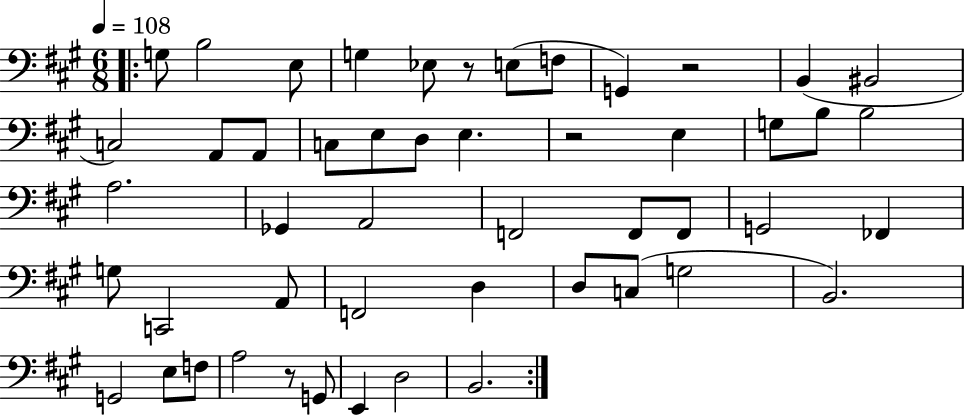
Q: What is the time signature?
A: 6/8